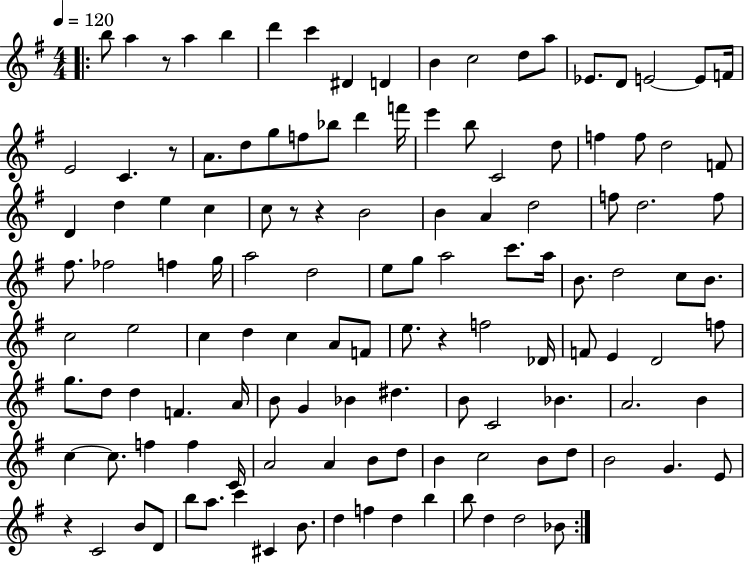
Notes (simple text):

B5/e A5/q R/e A5/q B5/q D6/q C6/q D#4/q D4/q B4/q C5/h D5/e A5/e Eb4/e. D4/e E4/h E4/e F4/s E4/h C4/q. R/e A4/e. D5/e G5/e F5/e Bb5/e D6/q F6/s E6/q B5/e C4/h D5/e F5/q F5/e D5/h F4/e D4/q D5/q E5/q C5/q C5/e R/e R/q B4/h B4/q A4/q D5/h F5/e D5/h. F5/e F#5/e. Fb5/h F5/q G5/s A5/h D5/h E5/e G5/e A5/h C6/e. A5/s B4/e. D5/h C5/e B4/e. C5/h E5/h C5/q D5/q C5/q A4/e F4/e E5/e. R/q F5/h Db4/s F4/e E4/q D4/h F5/e G5/e. D5/e D5/q F4/q. A4/s B4/e G4/q Bb4/q D#5/q. B4/e C4/h Bb4/q. A4/h. B4/q C5/q C5/e. F5/q F5/q C4/s A4/h A4/q B4/e D5/e B4/q C5/h B4/e D5/e B4/h G4/q. E4/e R/q C4/h B4/e D4/e B5/e A5/e. C6/q C#4/q B4/e. D5/q F5/q D5/q B5/q B5/e D5/q D5/h Bb4/e